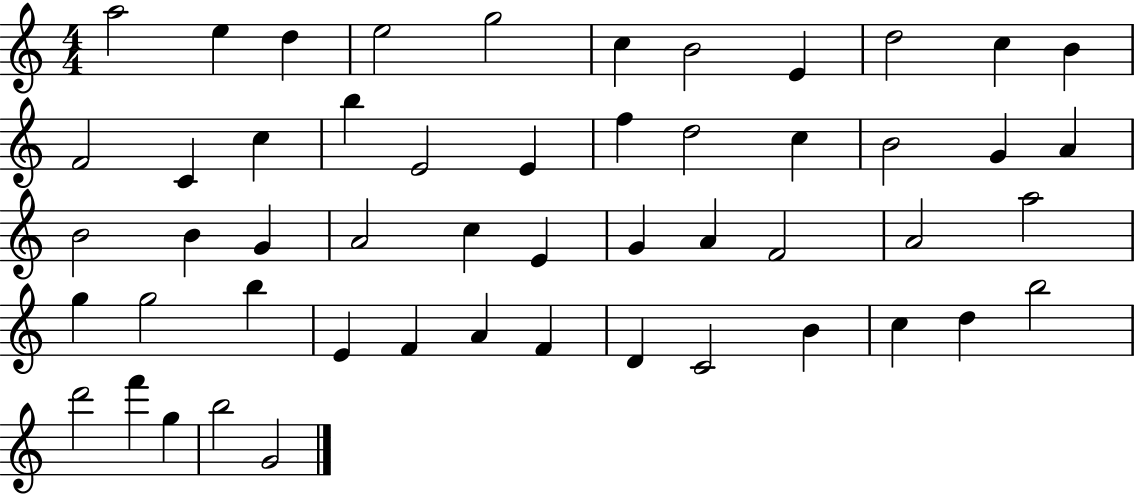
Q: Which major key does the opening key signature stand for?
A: C major